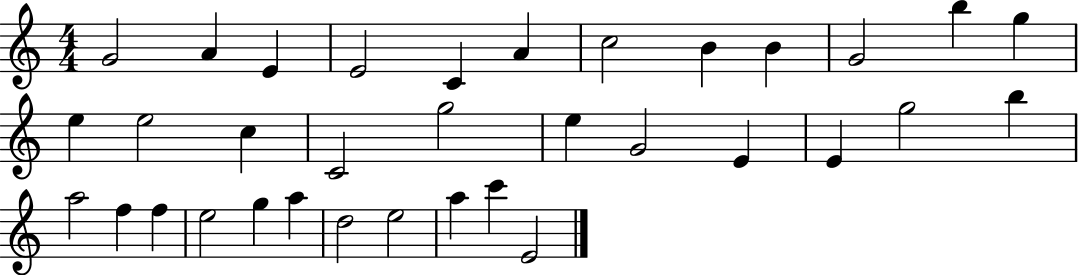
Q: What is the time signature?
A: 4/4